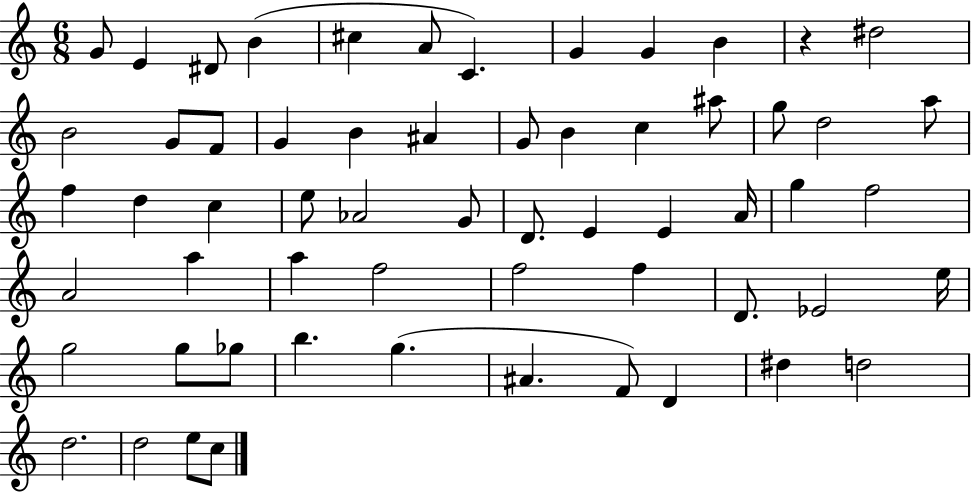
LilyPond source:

{
  \clef treble
  \numericTimeSignature
  \time 6/8
  \key c \major
  g'8 e'4 dis'8 b'4( | cis''4 a'8 c'4.) | g'4 g'4 b'4 | r4 dis''2 | \break b'2 g'8 f'8 | g'4 b'4 ais'4 | g'8 b'4 c''4 ais''8 | g''8 d''2 a''8 | \break f''4 d''4 c''4 | e''8 aes'2 g'8 | d'8. e'4 e'4 a'16 | g''4 f''2 | \break a'2 a''4 | a''4 f''2 | f''2 f''4 | d'8. ees'2 e''16 | \break g''2 g''8 ges''8 | b''4. g''4.( | ais'4. f'8) d'4 | dis''4 d''2 | \break d''2. | d''2 e''8 c''8 | \bar "|."
}